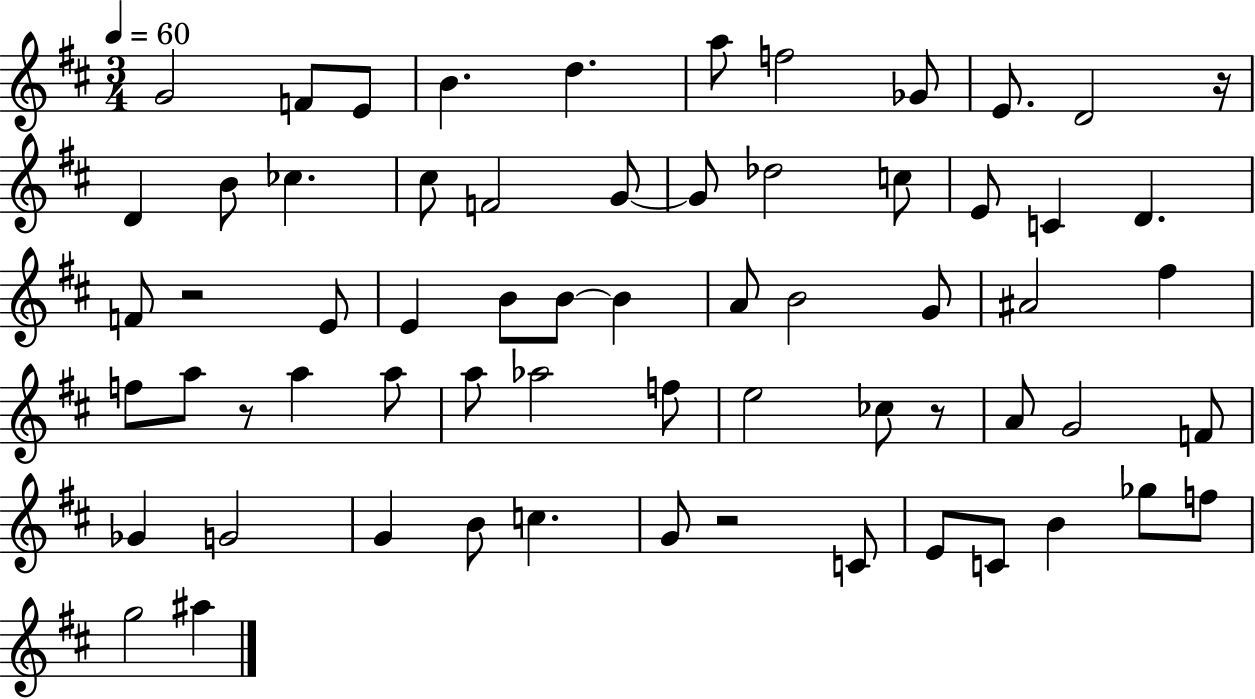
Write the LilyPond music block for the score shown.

{
  \clef treble
  \numericTimeSignature
  \time 3/4
  \key d \major
  \tempo 4 = 60
  g'2 f'8 e'8 | b'4. d''4. | a''8 f''2 ges'8 | e'8. d'2 r16 | \break d'4 b'8 ces''4. | cis''8 f'2 g'8~ | g'8 des''2 c''8 | e'8 c'4 d'4. | \break f'8 r2 e'8 | e'4 b'8 b'8~ b'4 | a'8 b'2 g'8 | ais'2 fis''4 | \break f''8 a''8 r8 a''4 a''8 | a''8 aes''2 f''8 | e''2 ces''8 r8 | a'8 g'2 f'8 | \break ges'4 g'2 | g'4 b'8 c''4. | g'8 r2 c'8 | e'8 c'8 b'4 ges''8 f''8 | \break g''2 ais''4 | \bar "|."
}